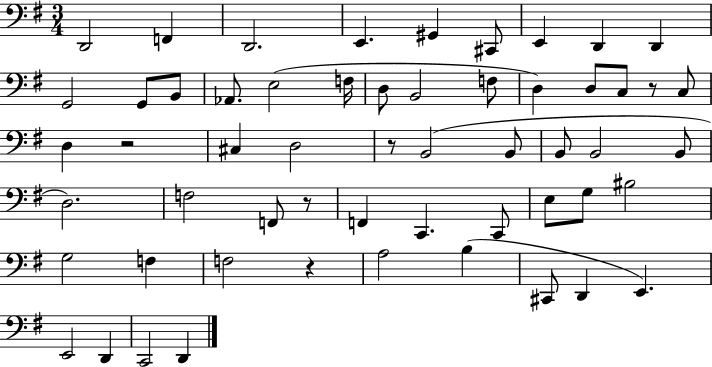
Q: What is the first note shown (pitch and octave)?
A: D2